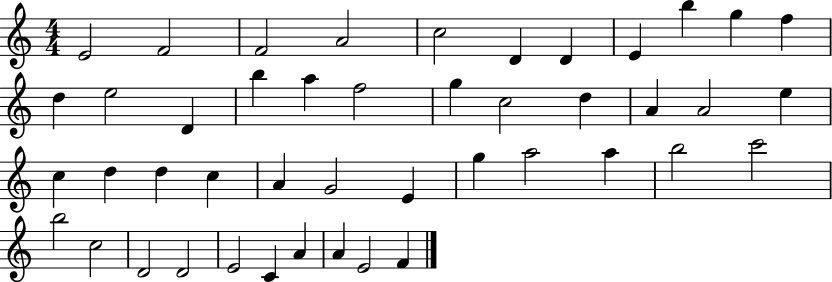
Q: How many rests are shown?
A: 0